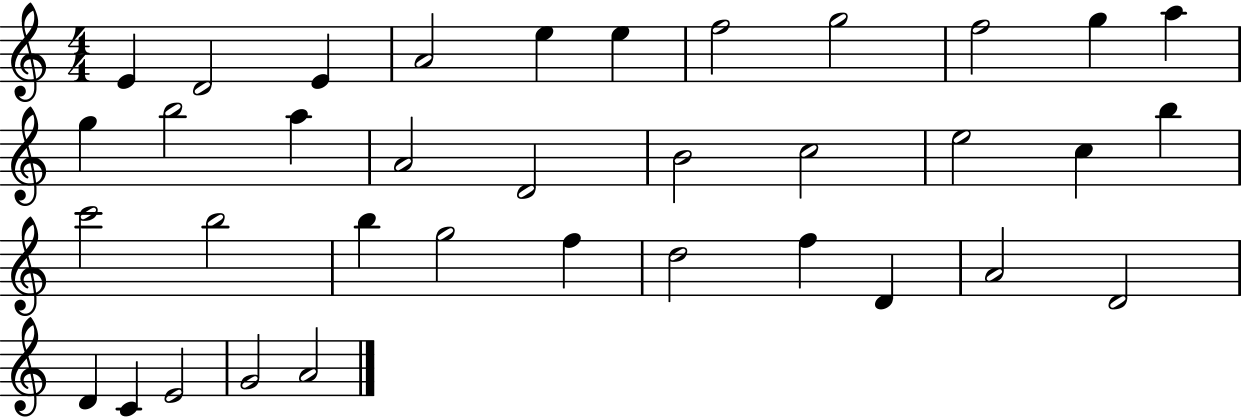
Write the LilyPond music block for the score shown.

{
  \clef treble
  \numericTimeSignature
  \time 4/4
  \key c \major
  e'4 d'2 e'4 | a'2 e''4 e''4 | f''2 g''2 | f''2 g''4 a''4 | \break g''4 b''2 a''4 | a'2 d'2 | b'2 c''2 | e''2 c''4 b''4 | \break c'''2 b''2 | b''4 g''2 f''4 | d''2 f''4 d'4 | a'2 d'2 | \break d'4 c'4 e'2 | g'2 a'2 | \bar "|."
}